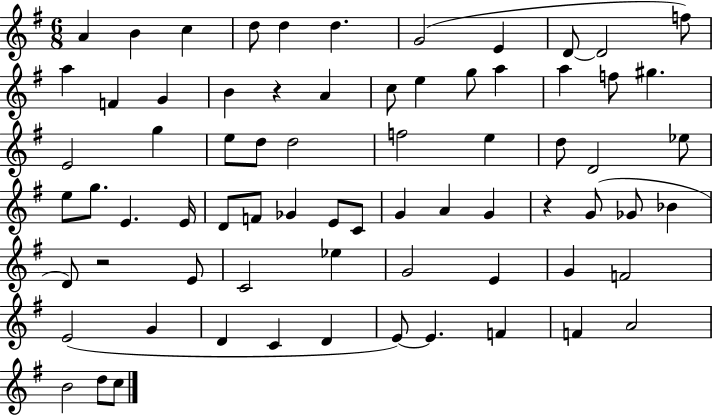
A4/q B4/q C5/q D5/e D5/q D5/q. G4/h E4/q D4/e D4/h F5/e A5/q F4/q G4/q B4/q R/q A4/q C5/e E5/q G5/e A5/q A5/q F5/e G#5/q. E4/h G5/q E5/e D5/e D5/h F5/h E5/q D5/e D4/h Eb5/e E5/e G5/e. E4/q. E4/s D4/e F4/e Gb4/q E4/e C4/e G4/q A4/q G4/q R/q G4/e Gb4/e Bb4/q D4/e R/h E4/e C4/h Eb5/q G4/h E4/q G4/q F4/h E4/h G4/q D4/q C4/q D4/q E4/e E4/q. F4/q F4/q A4/h B4/h D5/e C5/e